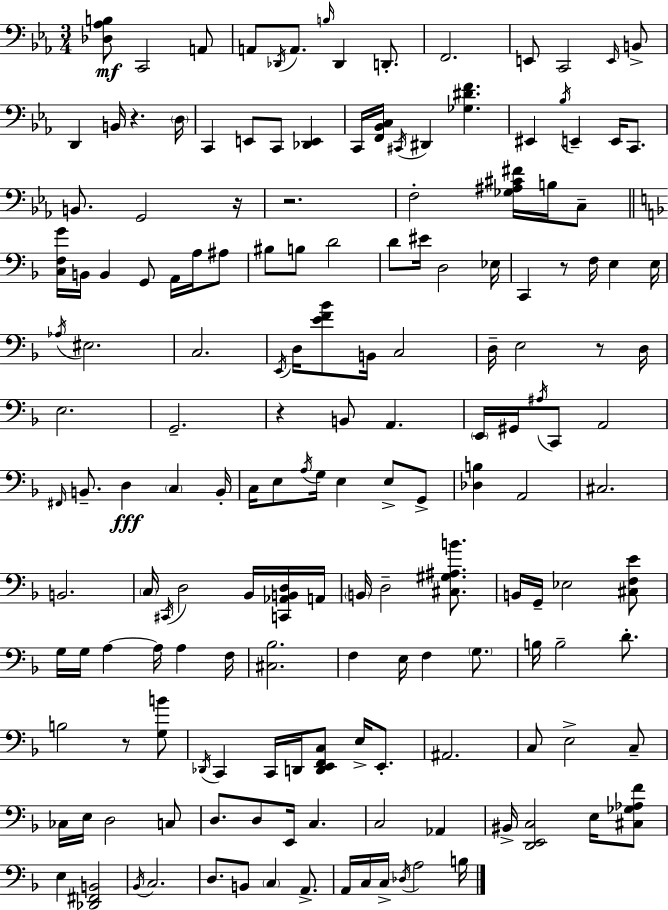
X:1
T:
M:3/4
L:1/8
K:Cm clef=bass
!mf![_D,A,=B,] C,,4 =A,, | =A,, {/_D,,/2} =A,,3/2 {=B,/2} _D,,2 .=D,,3/2 | F,,6 | =E,, C,,4 {=E,,/2} !accent!=B,, |
D,,2 =B,,/2 z3 D,/2 | C,,2 =E,, C,, [_D,,=E,,]2 | C,,/2 [F,,B,,C,]/2 {/^C,,/2} ^D,,2 [_G,^DF]3 | ^E,,2 {/B,/2} !tenuto!=E,,2 =E,,/2 C,,3/2 |
=B,,3/2 G,,4 z/2 | z6 | .F,4 [_G,^A,^C^F]/2 =B,/2 !tenuto!=C, ||
K:Dm clef=bass
[C,F,G]/2 =B,,/2 =B,,2 G,, A,,/2 A,/2 ^A, | ^B, =B, D4 | D ^E/2 D,4 _E,/2 | C,,2 z F,/2 E,2 E,/2 |
{/_A,/2} ^E,6 | C,6 | {/E,,/2} D,/2 [EFB] =B,,/2 C,4 | !tenuto!D,/2 E,4 z D,/2 |
E,6 | !tenuto!G,,6 | z2 =B,, A,,3 | E,,/2 ^G,,/2 {/^A,/2} C,, =A,,4 |
{^F,,/2} !tenuto!=B,,3/2 !fff!D,2 C,2 .=B,,/2 | C,/2 E, {/A,/2} G,/2 E,2 !accent!E, !accent!G,, | [_D,=B,]2 A,,4 | ^C,6 |
=B,,6 | C,/2 {/^C,,/2} D,4 B,,/2 [=C,,_A,,=B,,D,]/2 =A,,/2 | =B,,/2 !tenuto!D,4 [^C,^G,^A,=B]3/2 | =B,,/2 !tenuto!G,,/2 _E,4 [^C,F,=E] |
G,/2 G,/2 A,2- A,/2 A,2 F,/2 | [^C,B,]6 | F,2 E,/2 F,2 G,3/2 | =B,/2 !tenuto!=B,4 .D3/2 |
=B,4 z [G,=B] | {/_D,,/2} C,,2 C,,/2 =D,,/2 [=D,,E,,F,,C,] !accent!E,/2 .E,,3/2 | ^A,,6 | C, !accent!E,4 !tenuto!C, |
_C,/2 E,/2 D,4 =C, | D,3/2 D, E,,/2 C,3 | C,4 _A,,2 | !accent!^B,,/2 [D,,E,,C,]4 E,/2 [^C,_G,_A,F] |
E,2 [_D,,^F,,=B,,]4 | {/B,,/2} C,6 | D,3/2 =B,, C,2 !accent!A,,3/2 | A,,/2 C,/2 !accent!C,/2 {/_D,/2} A,4 =B,/2 |]